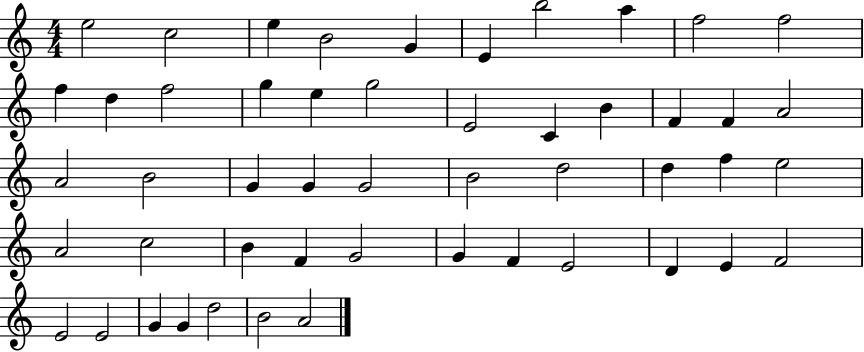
E5/h C5/h E5/q B4/h G4/q E4/q B5/h A5/q F5/h F5/h F5/q D5/q F5/h G5/q E5/q G5/h E4/h C4/q B4/q F4/q F4/q A4/h A4/h B4/h G4/q G4/q G4/h B4/h D5/h D5/q F5/q E5/h A4/h C5/h B4/q F4/q G4/h G4/q F4/q E4/h D4/q E4/q F4/h E4/h E4/h G4/q G4/q D5/h B4/h A4/h